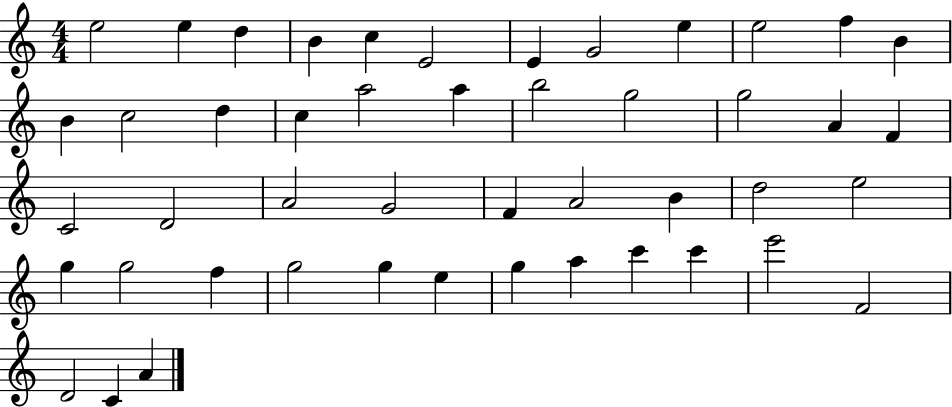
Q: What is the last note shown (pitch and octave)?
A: A4